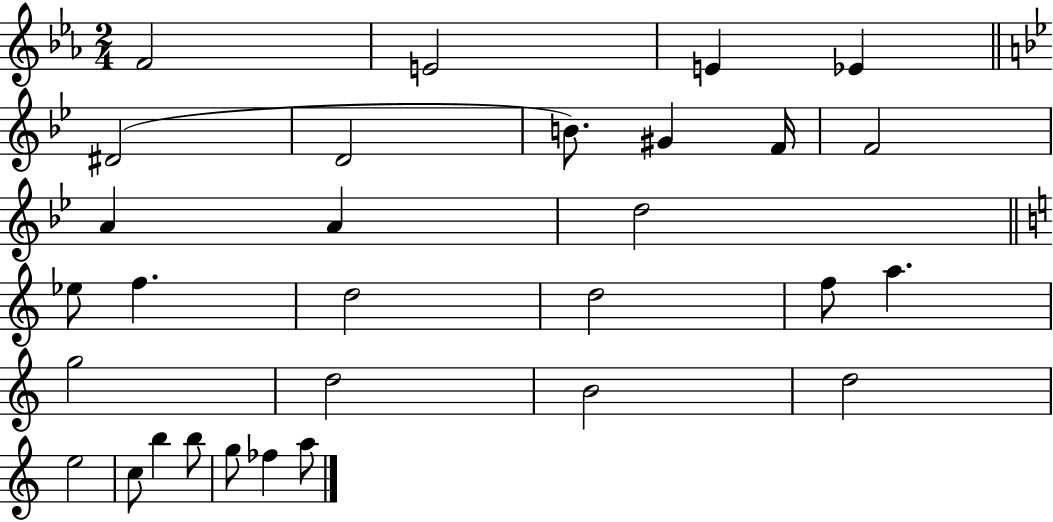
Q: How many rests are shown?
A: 0